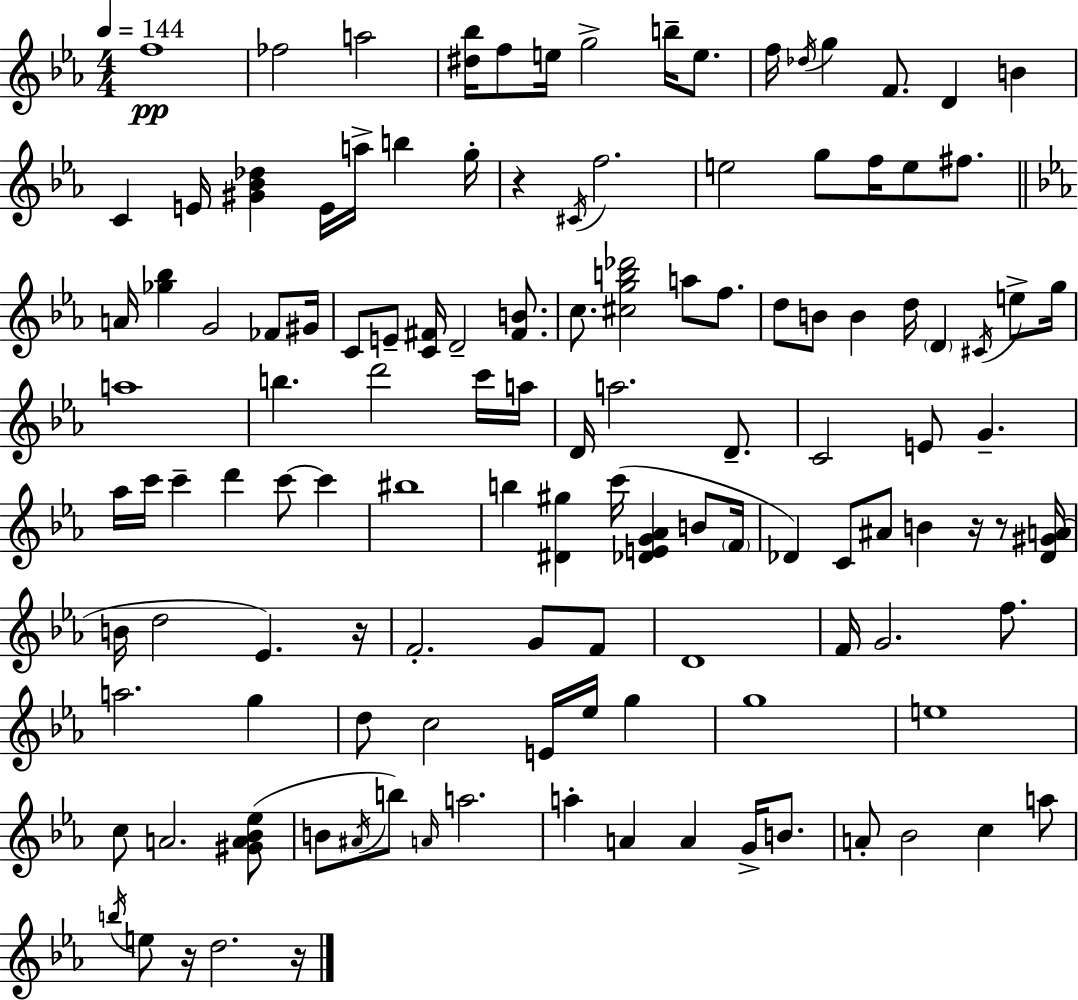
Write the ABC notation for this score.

X:1
T:
M:4/4
L:1/8
Q:1/4=144
K:Eb
!pp!f8 | _f4 =a4 | [^db]/2 f =e/2 !accent!g4 !tenuto!=b/2 =e3/2 | f/2 {/_d/2} g2 F3/2 =D2 =B2 |
C2 =E/2 [^GB_d]2 =E/2 !accent!=a/2 =b2 .=g/2 | z2 {/^C/2} f6 | =e4 g f/2 =e ^f3/2 ||
K:Eb
=A/2 [_gb]2 =G4 _F ^G/2 | C !tenuto!=E [C^F]/2 !tenuto!D4 [^F=B]3/2 | c3/2 [^cg=b_d']4 =a f3/2 | d =B =B2 d/2 D2 {/^C/2} !accent!=e g/2 |
=a8 | =b3 d'4 c'/2 =a/2 | D/2 =a6 !tenuto!D3/2 | C4 =E !tenuto!G3 |
a/2 c'/2 !tenuto!c'2 d'2 c'- c'2 | ^b8 | =b2 [^D^g]2 (c'/2 [_D=E=GA]2 =B F/2 | _D2) C ^A =B2 z/2 z ([_D^G=A]/2 |
=B/2 d4 E3) z/2 | .F6 G F | D8 | F/2 G6 f3/2 |
=a6 g2 | d c4 =E/2 _e/2 g2 | g8 | =e8 |
c =A6 ([^G=ABe] | =B {/^A/2} =b) {=A/2} =a6 | .=a2 =A2 =A2 !accent!G/2 =B3/2 | .=A B4 c2 =a |
{/=b/2} =e z/2 d6 z/2 |]